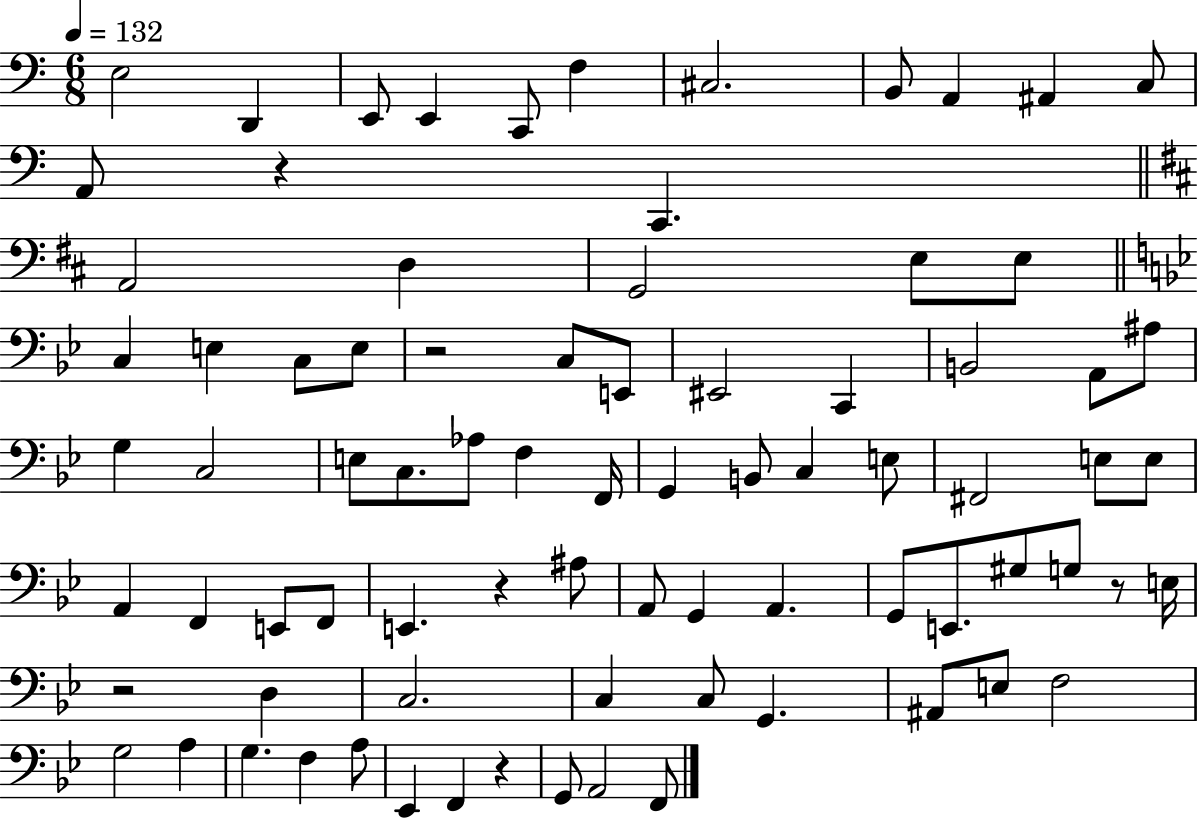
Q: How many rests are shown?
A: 6